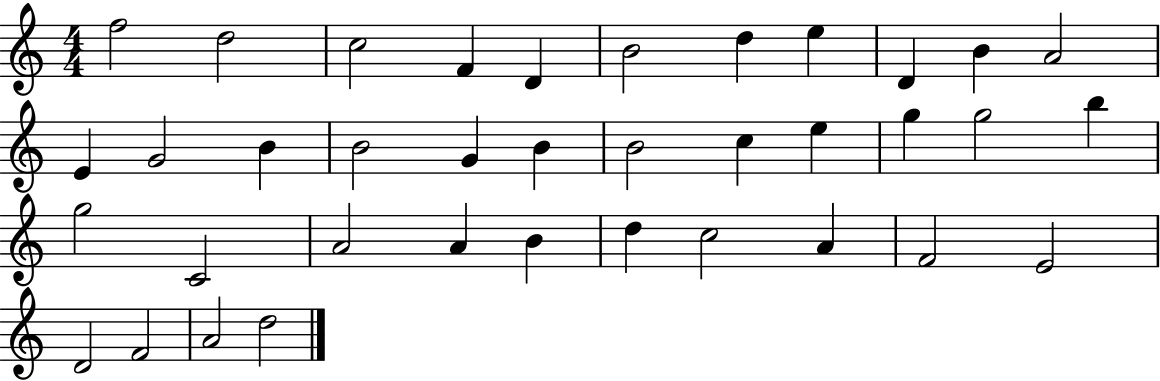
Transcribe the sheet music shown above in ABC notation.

X:1
T:
M:4/4
L:1/8
K:C
f4 d4 | c4 F2 D2 | B4 d2 e2 | D2 B2 A4 |
E2 G4 B2 | B4 G2 B2 | B4 c2 e2 | g2 g4 b2 |
g4 C4 | A4 A2 B2 | d2 c4 A2 | F4 E4 |
D4 F4 | A4 d4 |]